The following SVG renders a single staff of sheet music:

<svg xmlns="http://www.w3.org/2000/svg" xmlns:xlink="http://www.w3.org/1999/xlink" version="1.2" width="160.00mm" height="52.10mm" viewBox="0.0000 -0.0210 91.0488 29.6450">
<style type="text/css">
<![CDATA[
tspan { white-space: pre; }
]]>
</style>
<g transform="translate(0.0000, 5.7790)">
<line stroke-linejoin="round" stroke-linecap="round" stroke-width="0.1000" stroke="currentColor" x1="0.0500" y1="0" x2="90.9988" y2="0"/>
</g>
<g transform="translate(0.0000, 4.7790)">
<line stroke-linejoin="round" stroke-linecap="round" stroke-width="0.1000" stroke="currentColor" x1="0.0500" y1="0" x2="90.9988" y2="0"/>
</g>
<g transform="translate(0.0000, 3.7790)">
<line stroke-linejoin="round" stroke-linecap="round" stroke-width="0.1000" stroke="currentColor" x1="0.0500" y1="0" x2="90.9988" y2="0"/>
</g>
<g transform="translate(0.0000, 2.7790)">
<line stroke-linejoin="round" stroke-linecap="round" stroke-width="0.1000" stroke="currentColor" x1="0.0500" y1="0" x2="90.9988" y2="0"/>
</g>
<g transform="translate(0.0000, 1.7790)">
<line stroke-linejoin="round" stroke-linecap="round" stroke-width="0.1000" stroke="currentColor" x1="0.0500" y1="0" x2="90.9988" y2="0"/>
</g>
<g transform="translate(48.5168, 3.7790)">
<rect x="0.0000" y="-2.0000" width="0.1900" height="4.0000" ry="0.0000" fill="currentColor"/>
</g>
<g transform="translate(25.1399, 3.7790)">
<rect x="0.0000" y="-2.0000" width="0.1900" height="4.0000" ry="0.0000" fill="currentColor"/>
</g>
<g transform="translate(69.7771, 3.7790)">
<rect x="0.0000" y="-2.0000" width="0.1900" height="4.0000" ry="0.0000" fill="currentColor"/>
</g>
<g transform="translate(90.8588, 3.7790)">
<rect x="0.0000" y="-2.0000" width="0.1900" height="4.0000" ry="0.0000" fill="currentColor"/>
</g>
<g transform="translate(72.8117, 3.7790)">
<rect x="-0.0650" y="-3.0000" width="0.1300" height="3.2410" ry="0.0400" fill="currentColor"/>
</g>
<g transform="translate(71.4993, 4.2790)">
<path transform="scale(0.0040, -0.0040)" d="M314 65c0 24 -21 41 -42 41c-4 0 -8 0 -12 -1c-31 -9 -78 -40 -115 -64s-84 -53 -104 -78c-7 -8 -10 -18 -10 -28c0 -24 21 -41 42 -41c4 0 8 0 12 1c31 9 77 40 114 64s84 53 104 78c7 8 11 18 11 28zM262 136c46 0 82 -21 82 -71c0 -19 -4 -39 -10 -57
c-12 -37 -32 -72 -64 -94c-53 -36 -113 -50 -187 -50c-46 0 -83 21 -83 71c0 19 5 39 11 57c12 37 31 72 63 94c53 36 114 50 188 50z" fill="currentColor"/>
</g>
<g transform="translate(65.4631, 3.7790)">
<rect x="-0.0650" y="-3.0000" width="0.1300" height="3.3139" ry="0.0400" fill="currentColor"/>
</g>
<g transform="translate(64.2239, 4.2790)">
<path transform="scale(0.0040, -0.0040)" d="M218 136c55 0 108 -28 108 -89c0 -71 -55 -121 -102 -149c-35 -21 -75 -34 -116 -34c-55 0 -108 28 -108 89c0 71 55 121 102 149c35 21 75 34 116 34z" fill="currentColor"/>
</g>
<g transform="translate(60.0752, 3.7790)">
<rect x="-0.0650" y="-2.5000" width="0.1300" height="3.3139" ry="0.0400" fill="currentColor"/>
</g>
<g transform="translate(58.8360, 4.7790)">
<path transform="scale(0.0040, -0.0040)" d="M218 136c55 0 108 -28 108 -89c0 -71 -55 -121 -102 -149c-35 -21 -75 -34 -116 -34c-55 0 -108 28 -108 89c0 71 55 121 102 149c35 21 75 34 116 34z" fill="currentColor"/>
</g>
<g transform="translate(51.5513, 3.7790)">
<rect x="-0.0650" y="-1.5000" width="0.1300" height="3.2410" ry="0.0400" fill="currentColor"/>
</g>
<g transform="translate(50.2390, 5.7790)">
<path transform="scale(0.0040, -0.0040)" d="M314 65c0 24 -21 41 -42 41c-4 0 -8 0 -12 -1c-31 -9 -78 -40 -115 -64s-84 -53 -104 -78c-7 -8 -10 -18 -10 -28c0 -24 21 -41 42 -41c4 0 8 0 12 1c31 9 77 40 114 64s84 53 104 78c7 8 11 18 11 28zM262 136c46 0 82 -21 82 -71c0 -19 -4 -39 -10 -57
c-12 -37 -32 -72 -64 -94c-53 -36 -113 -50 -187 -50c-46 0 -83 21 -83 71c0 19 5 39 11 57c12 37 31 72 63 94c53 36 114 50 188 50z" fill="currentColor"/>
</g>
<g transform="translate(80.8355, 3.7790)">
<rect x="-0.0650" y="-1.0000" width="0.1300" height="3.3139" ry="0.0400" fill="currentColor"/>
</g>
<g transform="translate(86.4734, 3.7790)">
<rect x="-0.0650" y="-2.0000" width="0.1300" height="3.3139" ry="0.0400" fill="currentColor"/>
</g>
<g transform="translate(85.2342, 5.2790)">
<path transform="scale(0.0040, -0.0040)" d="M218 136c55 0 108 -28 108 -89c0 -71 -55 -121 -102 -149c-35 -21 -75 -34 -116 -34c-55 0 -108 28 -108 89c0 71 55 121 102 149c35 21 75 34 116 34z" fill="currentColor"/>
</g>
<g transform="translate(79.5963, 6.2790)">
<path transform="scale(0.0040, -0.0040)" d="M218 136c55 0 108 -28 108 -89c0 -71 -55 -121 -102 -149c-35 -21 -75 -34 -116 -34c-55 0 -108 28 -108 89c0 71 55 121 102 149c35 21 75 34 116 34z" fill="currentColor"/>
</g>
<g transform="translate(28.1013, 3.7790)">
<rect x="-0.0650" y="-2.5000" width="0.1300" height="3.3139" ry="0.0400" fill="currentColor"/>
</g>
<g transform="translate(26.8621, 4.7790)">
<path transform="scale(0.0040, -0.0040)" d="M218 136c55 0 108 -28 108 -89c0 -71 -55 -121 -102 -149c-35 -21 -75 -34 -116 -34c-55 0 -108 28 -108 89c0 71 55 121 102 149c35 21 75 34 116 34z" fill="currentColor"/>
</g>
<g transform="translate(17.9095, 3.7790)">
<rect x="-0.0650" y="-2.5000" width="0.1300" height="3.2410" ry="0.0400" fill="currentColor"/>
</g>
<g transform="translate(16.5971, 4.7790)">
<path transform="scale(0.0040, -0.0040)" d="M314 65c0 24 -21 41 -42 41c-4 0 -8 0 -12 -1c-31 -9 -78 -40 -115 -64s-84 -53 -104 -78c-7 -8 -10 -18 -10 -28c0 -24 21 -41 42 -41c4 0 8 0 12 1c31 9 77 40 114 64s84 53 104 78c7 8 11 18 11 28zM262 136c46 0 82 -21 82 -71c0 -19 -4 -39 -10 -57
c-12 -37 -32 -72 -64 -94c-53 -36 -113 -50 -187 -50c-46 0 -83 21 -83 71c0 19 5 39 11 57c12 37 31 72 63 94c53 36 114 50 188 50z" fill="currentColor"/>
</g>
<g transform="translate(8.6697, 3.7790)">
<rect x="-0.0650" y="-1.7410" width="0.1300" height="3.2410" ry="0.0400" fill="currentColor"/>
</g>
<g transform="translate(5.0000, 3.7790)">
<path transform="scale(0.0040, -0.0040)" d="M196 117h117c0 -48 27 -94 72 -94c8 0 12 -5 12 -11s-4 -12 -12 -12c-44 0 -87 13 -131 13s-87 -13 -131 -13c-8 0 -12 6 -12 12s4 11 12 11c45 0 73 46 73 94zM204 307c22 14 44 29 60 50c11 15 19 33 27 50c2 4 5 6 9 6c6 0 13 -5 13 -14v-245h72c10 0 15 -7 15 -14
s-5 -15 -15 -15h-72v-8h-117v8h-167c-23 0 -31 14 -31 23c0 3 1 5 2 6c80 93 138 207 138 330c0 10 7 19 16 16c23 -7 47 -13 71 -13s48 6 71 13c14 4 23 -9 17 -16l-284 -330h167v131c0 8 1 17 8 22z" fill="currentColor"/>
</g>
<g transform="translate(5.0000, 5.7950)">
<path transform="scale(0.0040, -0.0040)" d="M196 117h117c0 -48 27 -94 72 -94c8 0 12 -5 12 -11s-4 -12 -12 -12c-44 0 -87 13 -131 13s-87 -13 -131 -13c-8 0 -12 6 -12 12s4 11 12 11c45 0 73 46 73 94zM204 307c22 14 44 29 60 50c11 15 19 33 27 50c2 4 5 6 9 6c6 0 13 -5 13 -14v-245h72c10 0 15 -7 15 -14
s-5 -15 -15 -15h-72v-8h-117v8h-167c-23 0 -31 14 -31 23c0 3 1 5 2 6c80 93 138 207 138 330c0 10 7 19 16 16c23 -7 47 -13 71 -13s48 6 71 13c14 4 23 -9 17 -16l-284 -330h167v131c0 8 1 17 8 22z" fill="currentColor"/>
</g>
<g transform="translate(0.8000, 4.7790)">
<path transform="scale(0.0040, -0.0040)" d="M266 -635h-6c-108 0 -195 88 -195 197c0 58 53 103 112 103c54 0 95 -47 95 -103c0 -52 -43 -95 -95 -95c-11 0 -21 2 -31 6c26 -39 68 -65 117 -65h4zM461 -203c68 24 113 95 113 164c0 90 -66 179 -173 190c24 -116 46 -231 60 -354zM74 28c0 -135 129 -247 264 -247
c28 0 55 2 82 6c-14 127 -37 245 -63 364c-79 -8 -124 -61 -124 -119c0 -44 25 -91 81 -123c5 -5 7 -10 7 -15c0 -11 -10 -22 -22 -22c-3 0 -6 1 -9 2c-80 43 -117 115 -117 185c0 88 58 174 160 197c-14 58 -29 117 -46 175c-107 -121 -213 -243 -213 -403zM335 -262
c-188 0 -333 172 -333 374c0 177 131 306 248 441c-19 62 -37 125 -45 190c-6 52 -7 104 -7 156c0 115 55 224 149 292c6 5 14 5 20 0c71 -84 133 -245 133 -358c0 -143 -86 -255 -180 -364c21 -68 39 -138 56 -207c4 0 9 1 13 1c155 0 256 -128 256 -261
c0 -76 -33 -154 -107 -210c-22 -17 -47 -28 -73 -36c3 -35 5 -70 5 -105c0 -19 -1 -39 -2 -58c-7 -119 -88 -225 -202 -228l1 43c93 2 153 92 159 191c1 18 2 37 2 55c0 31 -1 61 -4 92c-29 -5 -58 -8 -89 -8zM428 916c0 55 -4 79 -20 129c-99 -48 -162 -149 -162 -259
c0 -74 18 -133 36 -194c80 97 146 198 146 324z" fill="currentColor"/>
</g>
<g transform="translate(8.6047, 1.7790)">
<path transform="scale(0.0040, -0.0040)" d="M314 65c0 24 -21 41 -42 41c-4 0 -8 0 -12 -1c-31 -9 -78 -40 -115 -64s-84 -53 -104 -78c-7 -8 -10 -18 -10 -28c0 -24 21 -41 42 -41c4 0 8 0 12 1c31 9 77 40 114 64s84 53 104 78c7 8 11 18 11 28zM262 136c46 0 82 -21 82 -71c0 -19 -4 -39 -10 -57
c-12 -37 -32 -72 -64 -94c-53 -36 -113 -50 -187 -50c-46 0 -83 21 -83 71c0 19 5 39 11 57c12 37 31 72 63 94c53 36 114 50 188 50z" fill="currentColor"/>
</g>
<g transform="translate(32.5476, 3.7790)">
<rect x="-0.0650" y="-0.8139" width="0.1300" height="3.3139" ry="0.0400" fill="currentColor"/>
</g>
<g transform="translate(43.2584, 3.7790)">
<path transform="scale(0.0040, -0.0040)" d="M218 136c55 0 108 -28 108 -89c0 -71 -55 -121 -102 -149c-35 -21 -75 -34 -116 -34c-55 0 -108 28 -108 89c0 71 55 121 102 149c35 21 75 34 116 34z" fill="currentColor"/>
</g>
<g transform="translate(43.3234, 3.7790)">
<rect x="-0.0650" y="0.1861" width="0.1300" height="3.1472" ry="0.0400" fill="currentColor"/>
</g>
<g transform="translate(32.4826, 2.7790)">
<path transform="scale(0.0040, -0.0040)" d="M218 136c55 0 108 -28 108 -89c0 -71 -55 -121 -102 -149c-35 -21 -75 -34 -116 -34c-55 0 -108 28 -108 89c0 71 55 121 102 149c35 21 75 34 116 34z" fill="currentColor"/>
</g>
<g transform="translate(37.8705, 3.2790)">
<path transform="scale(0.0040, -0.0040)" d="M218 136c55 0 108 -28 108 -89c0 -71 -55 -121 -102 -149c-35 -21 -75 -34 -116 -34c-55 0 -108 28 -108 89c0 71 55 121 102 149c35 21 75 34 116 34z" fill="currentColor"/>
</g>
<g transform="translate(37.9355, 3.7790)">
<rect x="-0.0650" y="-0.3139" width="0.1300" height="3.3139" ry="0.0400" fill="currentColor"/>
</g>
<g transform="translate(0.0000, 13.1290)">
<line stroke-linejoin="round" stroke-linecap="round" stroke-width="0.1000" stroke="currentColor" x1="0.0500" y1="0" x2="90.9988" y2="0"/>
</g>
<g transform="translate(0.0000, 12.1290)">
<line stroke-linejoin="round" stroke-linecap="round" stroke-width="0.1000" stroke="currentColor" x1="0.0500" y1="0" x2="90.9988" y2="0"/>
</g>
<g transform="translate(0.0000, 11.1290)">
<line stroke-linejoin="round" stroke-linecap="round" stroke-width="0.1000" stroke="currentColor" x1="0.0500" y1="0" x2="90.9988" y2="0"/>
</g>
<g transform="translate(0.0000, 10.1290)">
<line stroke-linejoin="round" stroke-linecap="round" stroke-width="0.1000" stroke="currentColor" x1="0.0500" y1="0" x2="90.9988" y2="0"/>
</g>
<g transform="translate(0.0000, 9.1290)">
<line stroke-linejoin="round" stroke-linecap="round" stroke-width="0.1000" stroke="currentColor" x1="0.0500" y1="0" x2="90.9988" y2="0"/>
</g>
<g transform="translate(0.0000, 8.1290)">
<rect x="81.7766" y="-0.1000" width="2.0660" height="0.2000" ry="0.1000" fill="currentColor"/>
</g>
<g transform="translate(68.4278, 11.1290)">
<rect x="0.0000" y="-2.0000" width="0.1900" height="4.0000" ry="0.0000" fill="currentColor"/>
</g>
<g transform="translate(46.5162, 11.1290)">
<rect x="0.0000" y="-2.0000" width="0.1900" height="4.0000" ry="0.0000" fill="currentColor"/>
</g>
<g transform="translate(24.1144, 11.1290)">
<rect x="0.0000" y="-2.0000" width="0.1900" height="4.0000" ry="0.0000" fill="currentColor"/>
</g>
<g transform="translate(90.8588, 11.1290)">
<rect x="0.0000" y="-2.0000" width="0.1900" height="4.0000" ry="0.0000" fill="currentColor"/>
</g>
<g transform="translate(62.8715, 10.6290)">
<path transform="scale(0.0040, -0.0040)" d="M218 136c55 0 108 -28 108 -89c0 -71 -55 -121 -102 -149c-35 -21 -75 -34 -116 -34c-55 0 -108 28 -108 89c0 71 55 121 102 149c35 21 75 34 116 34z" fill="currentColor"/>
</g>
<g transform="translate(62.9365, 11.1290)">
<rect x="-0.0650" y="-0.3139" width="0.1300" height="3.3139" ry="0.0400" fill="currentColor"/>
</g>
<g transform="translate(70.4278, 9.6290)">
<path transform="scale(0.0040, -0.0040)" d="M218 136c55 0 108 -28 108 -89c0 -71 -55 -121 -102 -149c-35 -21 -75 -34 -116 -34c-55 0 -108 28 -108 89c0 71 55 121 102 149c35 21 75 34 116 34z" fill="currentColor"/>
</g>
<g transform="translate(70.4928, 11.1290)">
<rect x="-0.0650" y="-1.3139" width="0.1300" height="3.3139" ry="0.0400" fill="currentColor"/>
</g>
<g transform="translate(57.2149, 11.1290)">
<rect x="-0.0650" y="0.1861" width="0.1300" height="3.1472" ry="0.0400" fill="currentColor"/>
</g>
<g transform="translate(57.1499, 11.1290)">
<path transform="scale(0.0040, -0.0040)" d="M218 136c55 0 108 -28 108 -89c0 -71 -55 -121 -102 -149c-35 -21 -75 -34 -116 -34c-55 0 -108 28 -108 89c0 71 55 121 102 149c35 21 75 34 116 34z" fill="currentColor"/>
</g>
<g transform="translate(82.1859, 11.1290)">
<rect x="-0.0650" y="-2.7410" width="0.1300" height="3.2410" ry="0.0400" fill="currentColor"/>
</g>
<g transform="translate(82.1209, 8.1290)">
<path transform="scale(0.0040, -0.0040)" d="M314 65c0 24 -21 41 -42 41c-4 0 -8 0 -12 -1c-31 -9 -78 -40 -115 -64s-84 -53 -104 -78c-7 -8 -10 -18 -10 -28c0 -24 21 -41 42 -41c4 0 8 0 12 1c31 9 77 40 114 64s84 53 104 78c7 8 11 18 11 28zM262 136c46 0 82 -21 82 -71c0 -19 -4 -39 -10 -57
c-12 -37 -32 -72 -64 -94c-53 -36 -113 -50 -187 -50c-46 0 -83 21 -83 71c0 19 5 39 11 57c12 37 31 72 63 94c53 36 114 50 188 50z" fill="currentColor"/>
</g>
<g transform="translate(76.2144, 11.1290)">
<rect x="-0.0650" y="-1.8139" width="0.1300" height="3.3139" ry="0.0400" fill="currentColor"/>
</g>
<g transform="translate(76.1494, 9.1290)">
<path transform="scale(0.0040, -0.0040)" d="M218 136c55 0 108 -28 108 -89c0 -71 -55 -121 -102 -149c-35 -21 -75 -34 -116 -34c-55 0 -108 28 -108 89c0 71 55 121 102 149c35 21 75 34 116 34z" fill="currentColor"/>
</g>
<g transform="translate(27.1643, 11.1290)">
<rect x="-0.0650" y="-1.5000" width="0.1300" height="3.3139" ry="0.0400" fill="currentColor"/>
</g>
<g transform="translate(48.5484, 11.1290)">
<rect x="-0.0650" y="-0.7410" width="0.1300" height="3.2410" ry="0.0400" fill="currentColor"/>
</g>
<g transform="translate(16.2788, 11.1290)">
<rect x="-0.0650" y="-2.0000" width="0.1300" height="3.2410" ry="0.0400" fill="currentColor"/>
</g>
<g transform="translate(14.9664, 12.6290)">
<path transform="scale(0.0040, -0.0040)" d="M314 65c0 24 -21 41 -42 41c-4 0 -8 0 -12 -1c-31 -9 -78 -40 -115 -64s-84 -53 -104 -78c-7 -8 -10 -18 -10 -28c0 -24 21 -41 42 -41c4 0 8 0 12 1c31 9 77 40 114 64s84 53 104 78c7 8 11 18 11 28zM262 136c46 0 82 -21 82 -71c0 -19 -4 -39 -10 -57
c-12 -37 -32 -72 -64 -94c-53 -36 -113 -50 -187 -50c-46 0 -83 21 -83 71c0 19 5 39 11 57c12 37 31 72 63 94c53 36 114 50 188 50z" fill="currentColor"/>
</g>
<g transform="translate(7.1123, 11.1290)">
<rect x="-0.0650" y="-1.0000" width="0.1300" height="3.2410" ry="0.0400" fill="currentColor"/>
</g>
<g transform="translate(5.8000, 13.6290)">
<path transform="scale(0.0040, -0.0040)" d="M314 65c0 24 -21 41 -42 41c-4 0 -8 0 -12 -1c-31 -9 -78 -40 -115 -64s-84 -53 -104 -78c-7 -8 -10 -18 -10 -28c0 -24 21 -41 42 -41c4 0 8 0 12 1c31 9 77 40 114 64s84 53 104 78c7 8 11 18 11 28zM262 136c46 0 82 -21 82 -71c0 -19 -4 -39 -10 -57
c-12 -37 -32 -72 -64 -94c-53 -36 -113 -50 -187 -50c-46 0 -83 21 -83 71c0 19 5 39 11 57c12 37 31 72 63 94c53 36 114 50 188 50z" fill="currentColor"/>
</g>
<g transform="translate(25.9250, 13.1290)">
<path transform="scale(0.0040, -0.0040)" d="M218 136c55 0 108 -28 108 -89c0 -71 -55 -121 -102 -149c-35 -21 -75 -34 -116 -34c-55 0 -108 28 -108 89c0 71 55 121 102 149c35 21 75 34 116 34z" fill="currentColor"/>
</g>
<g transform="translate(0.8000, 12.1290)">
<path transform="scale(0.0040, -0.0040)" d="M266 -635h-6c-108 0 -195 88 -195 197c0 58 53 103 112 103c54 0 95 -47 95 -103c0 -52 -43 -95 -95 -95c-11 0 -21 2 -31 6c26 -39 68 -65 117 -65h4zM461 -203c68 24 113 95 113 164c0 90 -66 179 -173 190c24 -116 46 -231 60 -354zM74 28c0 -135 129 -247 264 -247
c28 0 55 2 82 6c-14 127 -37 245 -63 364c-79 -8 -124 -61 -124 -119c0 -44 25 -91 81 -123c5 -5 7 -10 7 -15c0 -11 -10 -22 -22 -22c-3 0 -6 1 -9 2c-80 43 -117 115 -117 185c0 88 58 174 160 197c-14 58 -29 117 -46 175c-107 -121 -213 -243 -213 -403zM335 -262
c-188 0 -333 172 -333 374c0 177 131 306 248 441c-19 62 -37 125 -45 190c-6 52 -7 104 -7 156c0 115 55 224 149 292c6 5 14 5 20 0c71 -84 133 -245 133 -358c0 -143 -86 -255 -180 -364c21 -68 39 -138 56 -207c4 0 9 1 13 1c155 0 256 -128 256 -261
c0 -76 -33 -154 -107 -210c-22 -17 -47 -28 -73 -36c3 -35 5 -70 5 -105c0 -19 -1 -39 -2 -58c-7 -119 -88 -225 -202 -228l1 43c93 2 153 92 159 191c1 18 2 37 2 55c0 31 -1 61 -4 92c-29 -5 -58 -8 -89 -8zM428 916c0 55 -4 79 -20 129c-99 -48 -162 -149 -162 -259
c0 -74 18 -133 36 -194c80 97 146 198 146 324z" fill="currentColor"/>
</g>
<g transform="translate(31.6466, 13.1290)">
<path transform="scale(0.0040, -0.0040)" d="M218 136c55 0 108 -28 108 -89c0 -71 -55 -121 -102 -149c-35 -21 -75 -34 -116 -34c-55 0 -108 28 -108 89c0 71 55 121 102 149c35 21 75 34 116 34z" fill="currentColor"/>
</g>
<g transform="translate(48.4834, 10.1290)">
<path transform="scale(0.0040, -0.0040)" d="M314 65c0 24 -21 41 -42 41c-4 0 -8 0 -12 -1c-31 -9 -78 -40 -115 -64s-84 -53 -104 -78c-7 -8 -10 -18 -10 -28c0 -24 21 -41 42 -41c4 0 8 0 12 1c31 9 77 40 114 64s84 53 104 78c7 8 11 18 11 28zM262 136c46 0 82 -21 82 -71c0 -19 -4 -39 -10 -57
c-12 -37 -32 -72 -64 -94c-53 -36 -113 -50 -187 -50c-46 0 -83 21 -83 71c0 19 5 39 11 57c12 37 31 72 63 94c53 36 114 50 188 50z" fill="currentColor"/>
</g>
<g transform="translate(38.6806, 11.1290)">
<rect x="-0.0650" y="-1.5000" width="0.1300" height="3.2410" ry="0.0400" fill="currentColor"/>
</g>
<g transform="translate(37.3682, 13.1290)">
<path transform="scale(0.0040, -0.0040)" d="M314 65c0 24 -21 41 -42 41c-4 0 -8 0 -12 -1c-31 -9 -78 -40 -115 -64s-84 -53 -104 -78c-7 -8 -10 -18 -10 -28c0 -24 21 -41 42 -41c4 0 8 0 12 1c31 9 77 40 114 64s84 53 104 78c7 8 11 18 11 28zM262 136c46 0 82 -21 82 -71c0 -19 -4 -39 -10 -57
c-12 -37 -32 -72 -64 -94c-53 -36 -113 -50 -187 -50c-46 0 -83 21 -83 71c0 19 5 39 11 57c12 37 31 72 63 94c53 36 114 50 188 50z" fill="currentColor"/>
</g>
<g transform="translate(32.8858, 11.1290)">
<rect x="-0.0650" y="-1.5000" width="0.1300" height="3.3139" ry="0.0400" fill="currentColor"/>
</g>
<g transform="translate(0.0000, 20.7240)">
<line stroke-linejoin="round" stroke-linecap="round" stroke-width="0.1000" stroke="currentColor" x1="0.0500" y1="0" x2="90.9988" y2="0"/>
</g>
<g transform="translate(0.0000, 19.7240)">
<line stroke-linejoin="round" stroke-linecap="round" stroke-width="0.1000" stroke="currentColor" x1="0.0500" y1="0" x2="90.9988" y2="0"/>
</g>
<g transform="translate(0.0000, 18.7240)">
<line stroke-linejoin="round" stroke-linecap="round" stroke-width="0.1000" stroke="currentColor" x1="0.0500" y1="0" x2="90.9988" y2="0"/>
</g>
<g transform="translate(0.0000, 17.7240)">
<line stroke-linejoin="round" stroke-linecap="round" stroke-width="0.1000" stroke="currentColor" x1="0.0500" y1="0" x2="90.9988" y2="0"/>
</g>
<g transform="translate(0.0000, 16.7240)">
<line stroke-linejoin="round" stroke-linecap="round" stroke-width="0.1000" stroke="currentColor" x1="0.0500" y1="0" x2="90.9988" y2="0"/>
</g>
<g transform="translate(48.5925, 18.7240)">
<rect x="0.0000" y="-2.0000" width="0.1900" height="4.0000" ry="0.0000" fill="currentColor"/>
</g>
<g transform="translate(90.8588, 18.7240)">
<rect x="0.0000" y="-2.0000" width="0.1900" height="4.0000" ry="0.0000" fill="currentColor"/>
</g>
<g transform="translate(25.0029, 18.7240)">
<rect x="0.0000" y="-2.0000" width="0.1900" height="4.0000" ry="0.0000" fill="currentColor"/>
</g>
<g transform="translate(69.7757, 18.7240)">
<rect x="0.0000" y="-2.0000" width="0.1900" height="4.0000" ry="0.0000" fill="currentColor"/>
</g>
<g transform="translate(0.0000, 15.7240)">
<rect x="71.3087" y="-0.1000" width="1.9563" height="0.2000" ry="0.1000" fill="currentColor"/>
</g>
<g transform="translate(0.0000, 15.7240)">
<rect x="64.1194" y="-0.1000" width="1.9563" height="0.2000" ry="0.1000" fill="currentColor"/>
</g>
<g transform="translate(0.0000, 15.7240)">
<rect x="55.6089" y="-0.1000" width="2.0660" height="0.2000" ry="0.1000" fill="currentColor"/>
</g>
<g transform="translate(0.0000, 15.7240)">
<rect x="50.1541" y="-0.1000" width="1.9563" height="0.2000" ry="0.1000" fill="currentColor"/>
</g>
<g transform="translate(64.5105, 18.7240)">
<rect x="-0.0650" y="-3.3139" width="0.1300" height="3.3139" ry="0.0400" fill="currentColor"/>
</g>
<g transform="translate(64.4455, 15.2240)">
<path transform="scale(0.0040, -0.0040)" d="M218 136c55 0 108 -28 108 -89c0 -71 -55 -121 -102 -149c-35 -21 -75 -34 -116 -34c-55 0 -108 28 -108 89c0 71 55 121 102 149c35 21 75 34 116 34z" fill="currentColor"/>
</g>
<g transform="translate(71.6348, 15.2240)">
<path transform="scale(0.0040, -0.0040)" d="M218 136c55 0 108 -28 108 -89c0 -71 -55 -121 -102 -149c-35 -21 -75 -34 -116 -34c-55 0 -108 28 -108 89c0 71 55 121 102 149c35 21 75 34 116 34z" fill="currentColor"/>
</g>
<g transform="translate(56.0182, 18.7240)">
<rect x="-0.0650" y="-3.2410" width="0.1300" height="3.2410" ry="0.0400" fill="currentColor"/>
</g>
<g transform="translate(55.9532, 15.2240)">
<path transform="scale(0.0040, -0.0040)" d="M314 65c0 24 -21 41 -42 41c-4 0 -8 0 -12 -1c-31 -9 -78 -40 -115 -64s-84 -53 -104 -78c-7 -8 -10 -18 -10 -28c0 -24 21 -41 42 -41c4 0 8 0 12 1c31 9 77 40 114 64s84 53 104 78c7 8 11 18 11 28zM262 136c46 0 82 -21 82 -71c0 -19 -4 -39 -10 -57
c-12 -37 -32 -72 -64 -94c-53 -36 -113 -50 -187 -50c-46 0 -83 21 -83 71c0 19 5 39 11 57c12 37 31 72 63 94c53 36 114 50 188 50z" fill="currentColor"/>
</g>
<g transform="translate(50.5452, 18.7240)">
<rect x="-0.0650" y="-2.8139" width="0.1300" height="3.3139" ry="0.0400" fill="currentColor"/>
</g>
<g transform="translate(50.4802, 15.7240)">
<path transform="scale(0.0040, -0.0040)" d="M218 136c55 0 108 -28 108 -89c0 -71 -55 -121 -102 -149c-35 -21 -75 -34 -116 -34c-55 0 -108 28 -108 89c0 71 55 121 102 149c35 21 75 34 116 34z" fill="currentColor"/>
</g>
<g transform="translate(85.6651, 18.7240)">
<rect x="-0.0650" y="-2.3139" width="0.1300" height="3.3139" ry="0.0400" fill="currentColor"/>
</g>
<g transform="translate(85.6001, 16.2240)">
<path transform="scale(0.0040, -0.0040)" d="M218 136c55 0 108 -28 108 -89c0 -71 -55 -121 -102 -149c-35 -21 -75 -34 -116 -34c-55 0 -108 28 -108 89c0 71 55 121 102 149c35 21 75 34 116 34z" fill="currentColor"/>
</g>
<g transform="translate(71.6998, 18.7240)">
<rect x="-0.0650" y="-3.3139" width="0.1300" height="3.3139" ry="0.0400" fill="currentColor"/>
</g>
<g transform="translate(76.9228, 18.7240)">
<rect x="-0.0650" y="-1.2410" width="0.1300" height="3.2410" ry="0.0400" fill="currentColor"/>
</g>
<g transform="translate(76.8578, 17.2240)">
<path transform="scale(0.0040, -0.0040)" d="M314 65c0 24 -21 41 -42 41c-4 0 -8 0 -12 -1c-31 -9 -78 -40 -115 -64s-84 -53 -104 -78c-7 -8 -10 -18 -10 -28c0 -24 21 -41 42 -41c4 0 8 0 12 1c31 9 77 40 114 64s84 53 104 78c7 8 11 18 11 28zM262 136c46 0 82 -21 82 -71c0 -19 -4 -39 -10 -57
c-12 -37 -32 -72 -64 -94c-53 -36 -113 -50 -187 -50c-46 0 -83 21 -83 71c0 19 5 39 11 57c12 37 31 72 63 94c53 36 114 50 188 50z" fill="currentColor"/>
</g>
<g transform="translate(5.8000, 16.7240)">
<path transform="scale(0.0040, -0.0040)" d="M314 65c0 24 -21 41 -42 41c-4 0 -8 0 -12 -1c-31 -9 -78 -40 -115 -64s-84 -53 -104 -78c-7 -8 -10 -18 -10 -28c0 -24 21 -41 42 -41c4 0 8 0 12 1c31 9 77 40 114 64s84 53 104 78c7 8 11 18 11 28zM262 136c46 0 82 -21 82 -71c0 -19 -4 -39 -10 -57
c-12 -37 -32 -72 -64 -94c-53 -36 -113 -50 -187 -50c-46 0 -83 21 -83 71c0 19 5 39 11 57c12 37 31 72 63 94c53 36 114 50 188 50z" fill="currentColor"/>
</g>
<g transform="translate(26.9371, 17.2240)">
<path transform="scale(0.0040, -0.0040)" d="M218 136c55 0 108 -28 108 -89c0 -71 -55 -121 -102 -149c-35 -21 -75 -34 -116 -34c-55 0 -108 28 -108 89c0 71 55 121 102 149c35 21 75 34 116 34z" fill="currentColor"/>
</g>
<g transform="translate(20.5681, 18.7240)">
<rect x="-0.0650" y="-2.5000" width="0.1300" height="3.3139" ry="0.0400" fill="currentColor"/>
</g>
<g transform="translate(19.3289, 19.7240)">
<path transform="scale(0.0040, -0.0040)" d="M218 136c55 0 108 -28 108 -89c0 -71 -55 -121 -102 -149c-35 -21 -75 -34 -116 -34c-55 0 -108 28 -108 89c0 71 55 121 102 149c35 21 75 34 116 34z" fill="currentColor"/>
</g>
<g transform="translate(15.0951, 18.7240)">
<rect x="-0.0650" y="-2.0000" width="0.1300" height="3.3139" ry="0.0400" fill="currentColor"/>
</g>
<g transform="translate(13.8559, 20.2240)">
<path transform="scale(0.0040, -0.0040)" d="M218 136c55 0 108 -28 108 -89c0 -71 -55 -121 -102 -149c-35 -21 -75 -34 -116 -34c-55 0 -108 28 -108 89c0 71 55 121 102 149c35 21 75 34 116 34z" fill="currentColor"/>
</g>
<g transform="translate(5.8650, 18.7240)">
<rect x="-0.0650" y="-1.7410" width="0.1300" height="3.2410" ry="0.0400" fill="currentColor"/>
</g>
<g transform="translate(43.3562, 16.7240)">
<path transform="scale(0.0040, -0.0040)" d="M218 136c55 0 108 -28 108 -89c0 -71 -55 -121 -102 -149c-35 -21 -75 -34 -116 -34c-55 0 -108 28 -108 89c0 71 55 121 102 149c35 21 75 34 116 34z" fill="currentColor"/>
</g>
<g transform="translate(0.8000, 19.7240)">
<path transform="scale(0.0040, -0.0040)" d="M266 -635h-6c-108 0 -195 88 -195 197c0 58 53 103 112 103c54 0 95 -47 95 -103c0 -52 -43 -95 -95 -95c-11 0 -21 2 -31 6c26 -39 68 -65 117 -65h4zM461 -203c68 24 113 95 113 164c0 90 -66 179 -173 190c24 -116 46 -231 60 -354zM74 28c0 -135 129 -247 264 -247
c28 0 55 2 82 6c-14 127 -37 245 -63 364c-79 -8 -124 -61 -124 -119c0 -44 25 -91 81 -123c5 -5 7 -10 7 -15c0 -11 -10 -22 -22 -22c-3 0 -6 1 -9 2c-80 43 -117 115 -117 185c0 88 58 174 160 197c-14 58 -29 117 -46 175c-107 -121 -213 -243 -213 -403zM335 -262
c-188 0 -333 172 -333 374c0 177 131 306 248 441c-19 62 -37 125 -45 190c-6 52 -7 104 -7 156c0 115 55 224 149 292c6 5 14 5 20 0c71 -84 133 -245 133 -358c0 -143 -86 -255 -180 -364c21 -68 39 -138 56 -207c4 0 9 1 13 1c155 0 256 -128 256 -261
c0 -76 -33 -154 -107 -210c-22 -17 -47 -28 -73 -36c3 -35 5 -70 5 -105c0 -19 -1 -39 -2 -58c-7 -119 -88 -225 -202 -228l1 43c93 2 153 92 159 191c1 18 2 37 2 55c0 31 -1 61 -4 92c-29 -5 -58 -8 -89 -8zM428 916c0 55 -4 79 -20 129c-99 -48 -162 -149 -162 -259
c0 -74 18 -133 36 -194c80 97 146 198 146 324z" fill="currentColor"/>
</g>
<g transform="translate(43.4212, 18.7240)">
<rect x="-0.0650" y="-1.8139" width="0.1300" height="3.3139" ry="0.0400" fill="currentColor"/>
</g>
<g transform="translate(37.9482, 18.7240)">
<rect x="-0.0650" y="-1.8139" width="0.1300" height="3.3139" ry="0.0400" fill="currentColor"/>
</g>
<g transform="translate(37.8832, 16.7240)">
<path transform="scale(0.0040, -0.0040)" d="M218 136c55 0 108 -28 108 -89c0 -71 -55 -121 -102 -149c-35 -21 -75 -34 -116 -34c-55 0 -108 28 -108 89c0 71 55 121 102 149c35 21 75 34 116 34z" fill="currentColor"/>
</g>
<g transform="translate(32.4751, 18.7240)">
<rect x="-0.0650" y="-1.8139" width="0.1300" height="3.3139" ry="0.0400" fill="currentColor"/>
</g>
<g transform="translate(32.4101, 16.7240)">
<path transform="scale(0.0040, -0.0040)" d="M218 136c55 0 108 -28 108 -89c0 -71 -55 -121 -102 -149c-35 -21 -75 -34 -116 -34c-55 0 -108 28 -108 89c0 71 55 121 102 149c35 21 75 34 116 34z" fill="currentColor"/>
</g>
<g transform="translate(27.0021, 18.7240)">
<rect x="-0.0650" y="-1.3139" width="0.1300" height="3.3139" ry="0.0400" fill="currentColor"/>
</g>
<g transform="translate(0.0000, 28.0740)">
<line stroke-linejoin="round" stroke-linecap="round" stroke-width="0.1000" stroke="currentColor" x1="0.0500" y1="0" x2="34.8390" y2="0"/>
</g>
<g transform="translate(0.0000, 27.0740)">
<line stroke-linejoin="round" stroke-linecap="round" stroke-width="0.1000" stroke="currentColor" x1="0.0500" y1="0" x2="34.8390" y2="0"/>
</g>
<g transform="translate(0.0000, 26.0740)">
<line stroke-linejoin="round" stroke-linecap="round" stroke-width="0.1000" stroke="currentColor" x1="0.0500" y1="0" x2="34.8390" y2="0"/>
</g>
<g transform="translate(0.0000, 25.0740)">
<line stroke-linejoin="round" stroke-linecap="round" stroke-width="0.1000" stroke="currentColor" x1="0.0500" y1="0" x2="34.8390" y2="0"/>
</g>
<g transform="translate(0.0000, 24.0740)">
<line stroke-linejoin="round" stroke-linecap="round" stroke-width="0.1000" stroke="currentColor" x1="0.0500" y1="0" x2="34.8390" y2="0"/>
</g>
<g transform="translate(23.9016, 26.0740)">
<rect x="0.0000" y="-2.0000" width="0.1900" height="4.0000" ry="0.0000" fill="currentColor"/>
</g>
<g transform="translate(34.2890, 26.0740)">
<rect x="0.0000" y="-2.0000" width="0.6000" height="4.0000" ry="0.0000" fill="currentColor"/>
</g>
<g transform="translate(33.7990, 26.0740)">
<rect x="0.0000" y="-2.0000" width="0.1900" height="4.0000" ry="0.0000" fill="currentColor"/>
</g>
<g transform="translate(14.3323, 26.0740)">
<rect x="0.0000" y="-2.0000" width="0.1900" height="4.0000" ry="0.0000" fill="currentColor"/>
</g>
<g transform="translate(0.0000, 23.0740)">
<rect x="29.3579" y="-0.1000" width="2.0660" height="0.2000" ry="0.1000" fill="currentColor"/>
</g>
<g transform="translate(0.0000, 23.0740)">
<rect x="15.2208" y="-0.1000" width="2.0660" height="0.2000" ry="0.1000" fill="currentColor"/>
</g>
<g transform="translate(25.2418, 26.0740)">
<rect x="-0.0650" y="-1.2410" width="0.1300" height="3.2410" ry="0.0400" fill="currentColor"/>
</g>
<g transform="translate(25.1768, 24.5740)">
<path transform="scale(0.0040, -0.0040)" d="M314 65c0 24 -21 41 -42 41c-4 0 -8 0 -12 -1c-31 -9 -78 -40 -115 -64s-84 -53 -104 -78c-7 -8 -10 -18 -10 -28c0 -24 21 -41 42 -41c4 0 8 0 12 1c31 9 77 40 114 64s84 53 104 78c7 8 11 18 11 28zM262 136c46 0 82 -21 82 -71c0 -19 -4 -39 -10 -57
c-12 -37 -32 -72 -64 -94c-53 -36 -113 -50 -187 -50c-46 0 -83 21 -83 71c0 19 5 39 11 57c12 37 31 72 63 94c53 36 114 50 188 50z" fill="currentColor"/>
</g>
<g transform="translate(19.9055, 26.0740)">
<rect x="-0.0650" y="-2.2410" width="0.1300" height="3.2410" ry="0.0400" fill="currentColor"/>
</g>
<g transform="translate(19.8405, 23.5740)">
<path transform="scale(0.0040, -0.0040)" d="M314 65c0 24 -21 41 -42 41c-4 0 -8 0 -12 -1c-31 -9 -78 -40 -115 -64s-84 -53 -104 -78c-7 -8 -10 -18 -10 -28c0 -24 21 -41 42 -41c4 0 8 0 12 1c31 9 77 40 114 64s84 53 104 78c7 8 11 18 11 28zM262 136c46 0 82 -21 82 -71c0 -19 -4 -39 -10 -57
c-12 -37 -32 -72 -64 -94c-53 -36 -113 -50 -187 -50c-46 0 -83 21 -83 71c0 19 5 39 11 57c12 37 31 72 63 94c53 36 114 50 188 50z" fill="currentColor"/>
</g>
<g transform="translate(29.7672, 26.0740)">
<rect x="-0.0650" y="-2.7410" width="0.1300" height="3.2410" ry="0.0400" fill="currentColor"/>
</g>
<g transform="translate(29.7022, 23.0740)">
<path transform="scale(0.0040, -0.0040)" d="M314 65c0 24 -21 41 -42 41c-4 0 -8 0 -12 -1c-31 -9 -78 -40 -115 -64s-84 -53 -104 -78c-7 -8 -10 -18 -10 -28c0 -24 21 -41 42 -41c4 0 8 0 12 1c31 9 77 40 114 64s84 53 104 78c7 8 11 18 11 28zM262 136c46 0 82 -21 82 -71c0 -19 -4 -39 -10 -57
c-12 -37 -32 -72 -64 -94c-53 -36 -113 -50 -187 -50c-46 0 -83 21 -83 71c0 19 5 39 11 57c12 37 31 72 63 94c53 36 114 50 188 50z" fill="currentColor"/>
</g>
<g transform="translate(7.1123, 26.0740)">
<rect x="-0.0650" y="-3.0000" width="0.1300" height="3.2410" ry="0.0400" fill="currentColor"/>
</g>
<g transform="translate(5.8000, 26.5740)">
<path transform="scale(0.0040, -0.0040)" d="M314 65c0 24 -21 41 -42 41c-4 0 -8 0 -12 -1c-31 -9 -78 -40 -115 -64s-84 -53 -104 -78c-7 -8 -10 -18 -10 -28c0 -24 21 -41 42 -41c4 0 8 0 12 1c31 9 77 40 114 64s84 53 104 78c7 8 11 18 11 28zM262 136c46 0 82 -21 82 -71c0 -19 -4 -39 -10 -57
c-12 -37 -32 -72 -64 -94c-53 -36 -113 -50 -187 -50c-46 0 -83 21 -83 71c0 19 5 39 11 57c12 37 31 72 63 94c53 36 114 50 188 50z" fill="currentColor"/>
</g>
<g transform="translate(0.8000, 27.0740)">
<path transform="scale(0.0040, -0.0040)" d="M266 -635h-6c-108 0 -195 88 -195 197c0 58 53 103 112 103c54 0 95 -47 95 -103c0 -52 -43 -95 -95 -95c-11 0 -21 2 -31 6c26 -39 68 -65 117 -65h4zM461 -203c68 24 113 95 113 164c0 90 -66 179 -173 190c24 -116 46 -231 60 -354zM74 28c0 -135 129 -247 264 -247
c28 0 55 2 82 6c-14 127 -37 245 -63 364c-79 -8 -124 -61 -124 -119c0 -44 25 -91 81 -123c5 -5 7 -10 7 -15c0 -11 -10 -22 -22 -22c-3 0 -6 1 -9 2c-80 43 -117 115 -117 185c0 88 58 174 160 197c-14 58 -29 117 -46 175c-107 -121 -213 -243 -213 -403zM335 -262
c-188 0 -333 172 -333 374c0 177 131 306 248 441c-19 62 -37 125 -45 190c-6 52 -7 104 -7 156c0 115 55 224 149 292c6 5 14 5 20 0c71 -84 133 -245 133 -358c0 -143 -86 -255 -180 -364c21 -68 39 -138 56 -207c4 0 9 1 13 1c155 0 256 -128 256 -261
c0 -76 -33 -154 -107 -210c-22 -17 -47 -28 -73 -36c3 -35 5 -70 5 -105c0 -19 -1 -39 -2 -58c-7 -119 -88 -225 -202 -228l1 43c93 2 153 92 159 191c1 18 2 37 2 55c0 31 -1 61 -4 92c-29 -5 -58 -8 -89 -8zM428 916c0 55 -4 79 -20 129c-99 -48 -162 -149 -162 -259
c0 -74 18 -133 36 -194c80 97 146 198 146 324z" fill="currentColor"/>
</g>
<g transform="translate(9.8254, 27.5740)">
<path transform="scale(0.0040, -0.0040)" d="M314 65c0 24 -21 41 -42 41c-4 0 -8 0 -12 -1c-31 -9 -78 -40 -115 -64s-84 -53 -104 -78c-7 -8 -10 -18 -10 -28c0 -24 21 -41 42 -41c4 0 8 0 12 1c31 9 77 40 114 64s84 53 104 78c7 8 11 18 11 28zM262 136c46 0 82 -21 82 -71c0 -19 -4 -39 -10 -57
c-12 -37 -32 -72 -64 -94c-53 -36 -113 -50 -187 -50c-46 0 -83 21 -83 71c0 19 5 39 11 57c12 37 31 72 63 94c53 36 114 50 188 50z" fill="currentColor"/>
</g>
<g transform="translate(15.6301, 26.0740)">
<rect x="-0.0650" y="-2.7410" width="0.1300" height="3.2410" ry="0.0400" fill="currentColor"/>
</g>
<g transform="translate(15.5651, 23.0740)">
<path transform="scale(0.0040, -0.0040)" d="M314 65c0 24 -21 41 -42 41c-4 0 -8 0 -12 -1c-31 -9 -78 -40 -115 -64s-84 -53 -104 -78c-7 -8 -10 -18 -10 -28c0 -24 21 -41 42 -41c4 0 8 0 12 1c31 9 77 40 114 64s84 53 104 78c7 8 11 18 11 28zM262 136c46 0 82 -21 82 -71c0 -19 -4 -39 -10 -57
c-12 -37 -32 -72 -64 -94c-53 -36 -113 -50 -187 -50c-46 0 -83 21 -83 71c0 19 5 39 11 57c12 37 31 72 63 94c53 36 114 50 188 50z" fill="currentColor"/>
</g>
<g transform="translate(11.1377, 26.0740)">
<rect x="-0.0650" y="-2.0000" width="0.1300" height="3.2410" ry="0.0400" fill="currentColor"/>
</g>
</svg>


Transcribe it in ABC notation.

X:1
T:
M:4/4
L:1/8
K:C
f4 G4 | G2 d2 c2 B2 | E4 G2 A2 | A4 D2 F2 |
D4 F4 | E2 E2 E4 | d4 B2 c2 | e2 f2 a4 |
f4 F2 G2 | e2 f2 f2 f2 | a2 b4 b2 | b2 e4 g2 |
A4 F4 | a4 g4 | e4 a4 |]